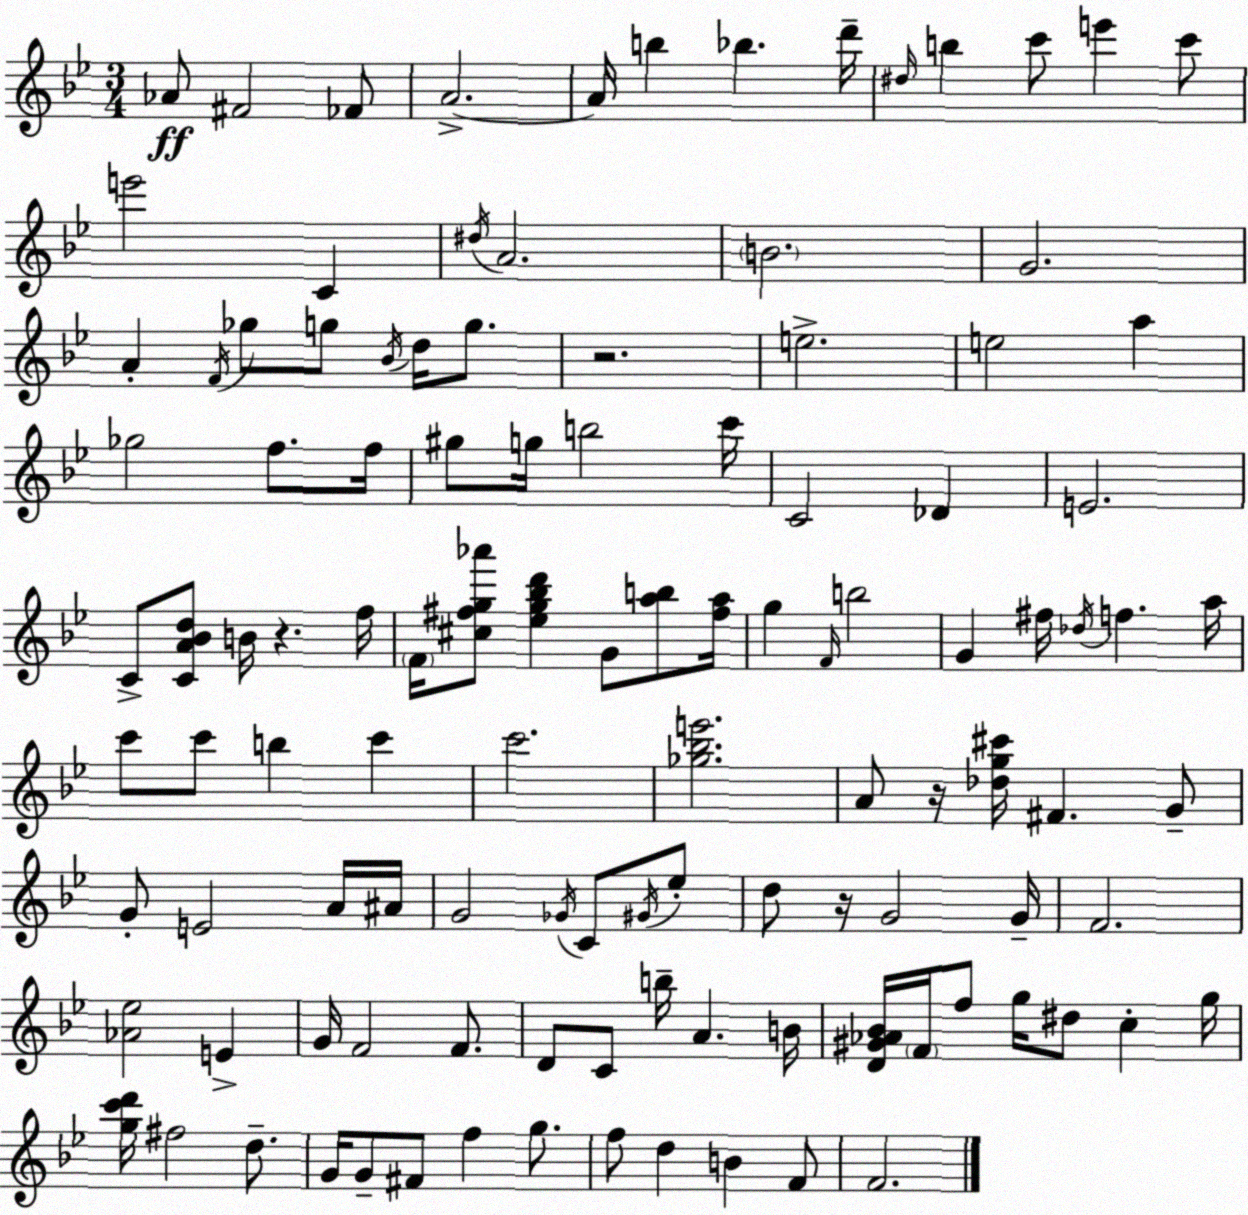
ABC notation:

X:1
T:
M:3/4
L:1/8
K:Bb
!ff!_A ^F4 _F | !accent!A6- | A/2 =b2 _b3 !tenuto!d'/2 | {^d/2} =b2 c' =e'2 c' |
=e'4 C2 | {/^d/2} A6 | =B6 | G6 |
.A2 {/F/2} _g =g {/B/2} d/2 =g3/2 | z6 | !accent!=e6 | =e4 a2 |
_g4 f3/2 f/2 | ^g =g/2 =b4 c'/2 | C4 _D2 | =E6 |
!accent!C [CABd] =B/2 z3 f/2 | F/2 [^c^fg_a'] [egbd']2 G [=a=b] [^f=a]/2 | g2 {F/2} =b4 | G2 ^f/2 {/_d/2} =f3 a/2 |
c' c' =b2 c'2 | c'6 | [_gb=e']6 | A z/2 [_dg^c']/2 ^F3 !tenuto!G |
.G =E4 A/2 ^A/2 | G4 {/_G/2} C {/^G/2} .e | d z/2 G4 !tenuto!G/2 | F6 |
[_Ae]4 !accent!=E2 | G/2 F4 F3/2 | D C !tenuto!=b/2 A3 =B/2 | [D^G_AB]/2 F/2 f =g/2 ^d .c2 =g/2 |
[gc'd']/2 ^f4 !tenuto!d3/2 | G/2 !tenuto!G ^F =f2 g3/2 | f d2 =B2 F | F6 |]